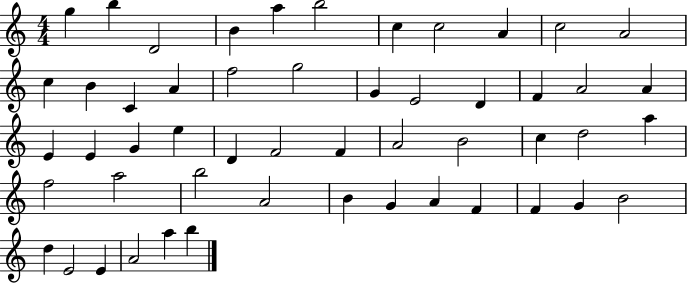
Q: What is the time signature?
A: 4/4